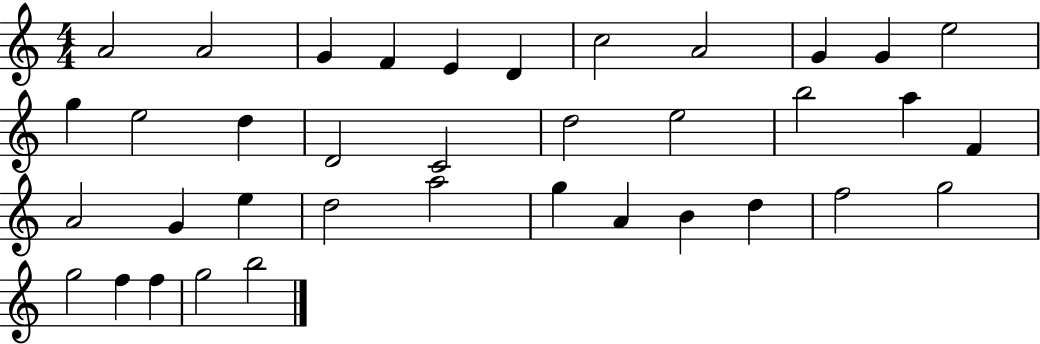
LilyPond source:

{
  \clef treble
  \numericTimeSignature
  \time 4/4
  \key c \major
  a'2 a'2 | g'4 f'4 e'4 d'4 | c''2 a'2 | g'4 g'4 e''2 | \break g''4 e''2 d''4 | d'2 c'2 | d''2 e''2 | b''2 a''4 f'4 | \break a'2 g'4 e''4 | d''2 a''2 | g''4 a'4 b'4 d''4 | f''2 g''2 | \break g''2 f''4 f''4 | g''2 b''2 | \bar "|."
}